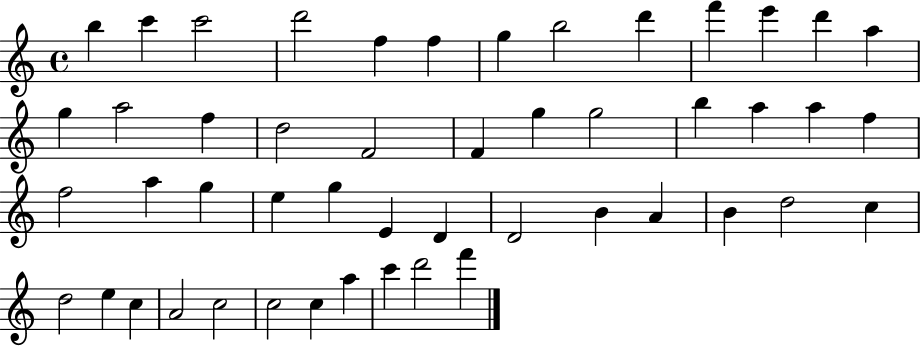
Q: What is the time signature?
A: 4/4